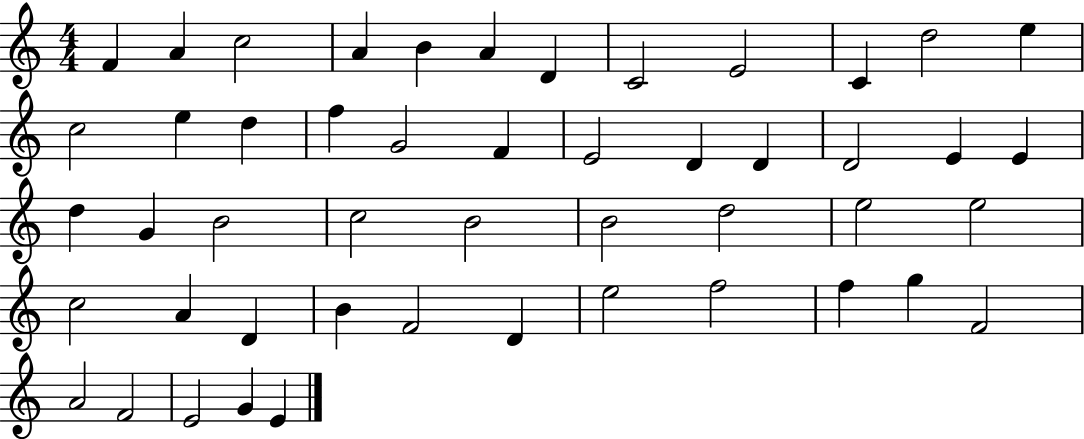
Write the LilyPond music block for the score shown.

{
  \clef treble
  \numericTimeSignature
  \time 4/4
  \key c \major
  f'4 a'4 c''2 | a'4 b'4 a'4 d'4 | c'2 e'2 | c'4 d''2 e''4 | \break c''2 e''4 d''4 | f''4 g'2 f'4 | e'2 d'4 d'4 | d'2 e'4 e'4 | \break d''4 g'4 b'2 | c''2 b'2 | b'2 d''2 | e''2 e''2 | \break c''2 a'4 d'4 | b'4 f'2 d'4 | e''2 f''2 | f''4 g''4 f'2 | \break a'2 f'2 | e'2 g'4 e'4 | \bar "|."
}